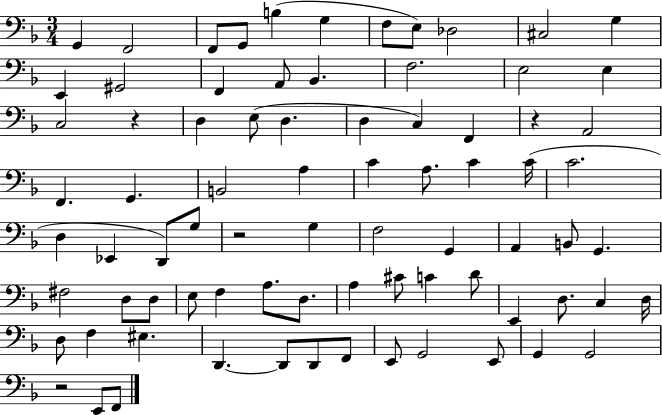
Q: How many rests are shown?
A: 4